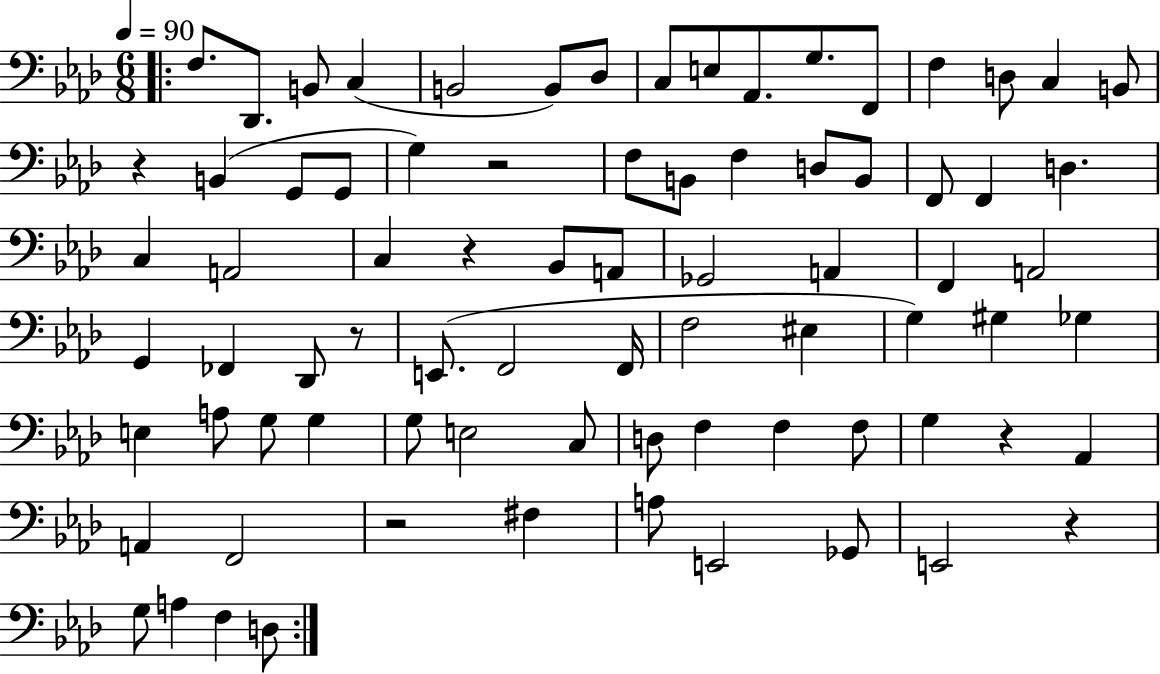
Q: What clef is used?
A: bass